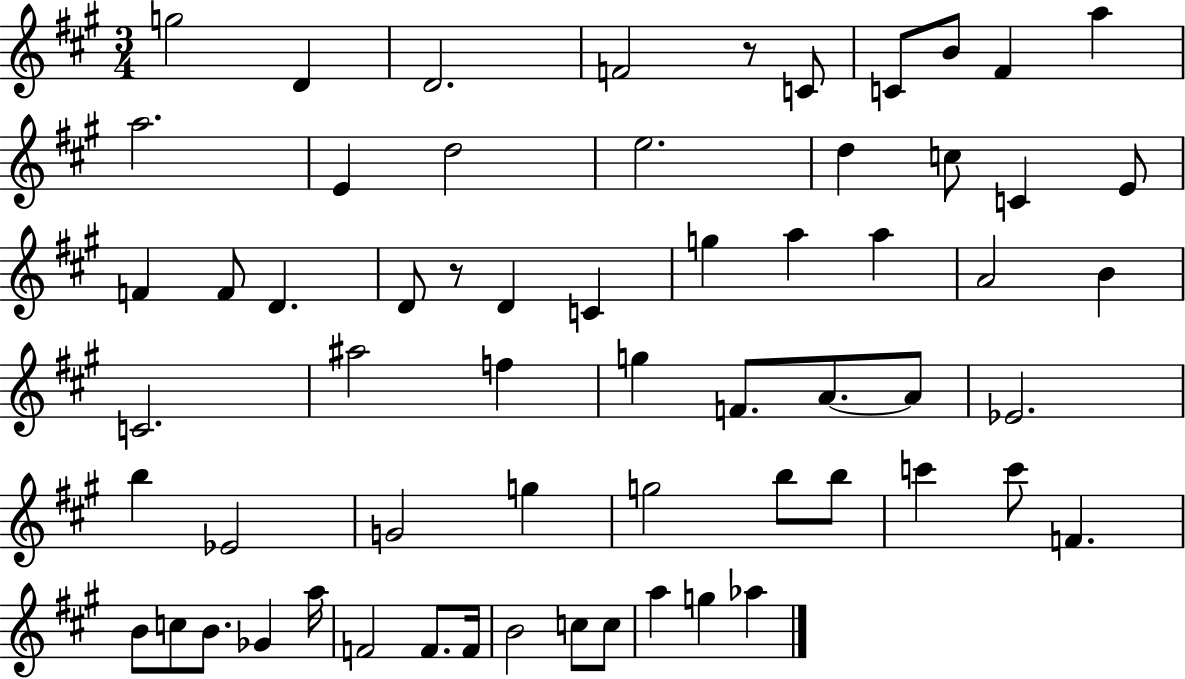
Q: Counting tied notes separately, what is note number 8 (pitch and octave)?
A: F#4